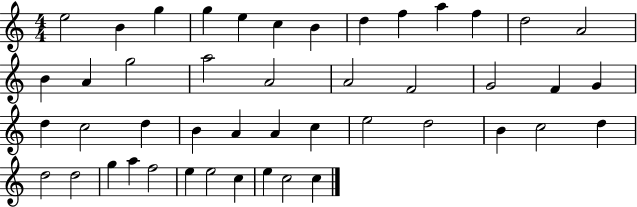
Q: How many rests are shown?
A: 0